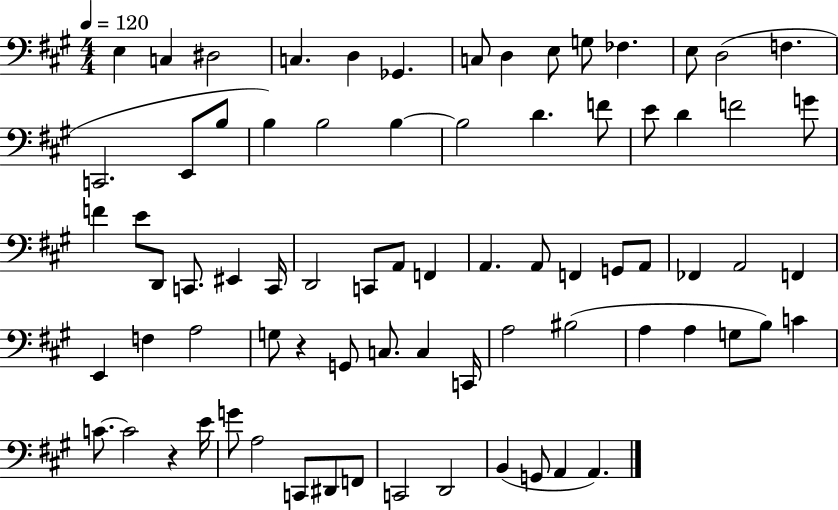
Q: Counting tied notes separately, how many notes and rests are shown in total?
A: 76